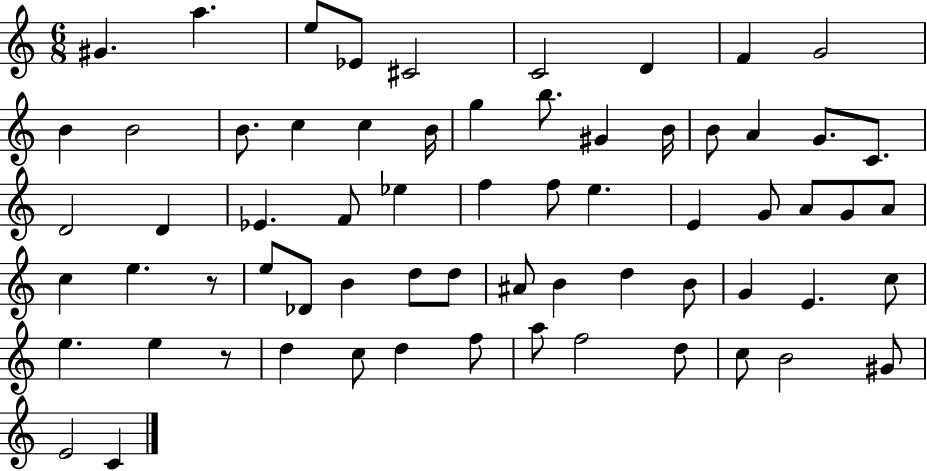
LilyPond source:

{
  \clef treble
  \numericTimeSignature
  \time 6/8
  \key c \major
  gis'4. a''4. | e''8 ees'8 cis'2 | c'2 d'4 | f'4 g'2 | \break b'4 b'2 | b'8. c''4 c''4 b'16 | g''4 b''8. gis'4 b'16 | b'8 a'4 g'8. c'8. | \break d'2 d'4 | ees'4. f'8 ees''4 | f''4 f''8 e''4. | e'4 g'8 a'8 g'8 a'8 | \break c''4 e''4. r8 | e''8 des'8 b'4 d''8 d''8 | ais'8 b'4 d''4 b'8 | g'4 e'4. c''8 | \break e''4. e''4 r8 | d''4 c''8 d''4 f''8 | a''8 f''2 d''8 | c''8 b'2 gis'8 | \break e'2 c'4 | \bar "|."
}